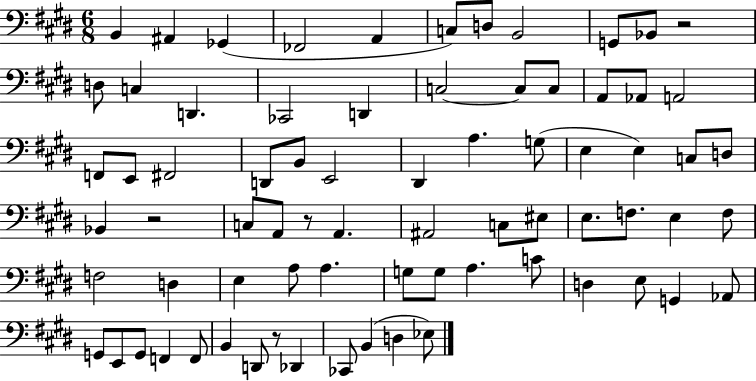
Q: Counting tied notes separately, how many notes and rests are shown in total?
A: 74